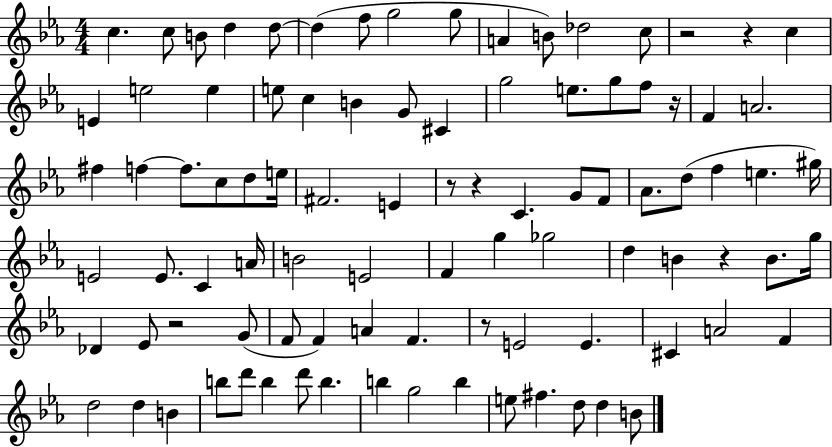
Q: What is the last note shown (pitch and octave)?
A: B4